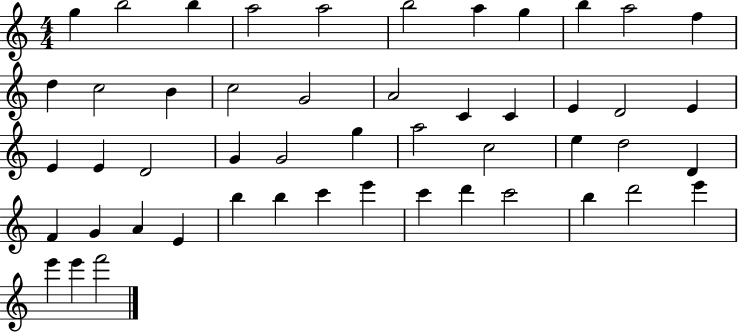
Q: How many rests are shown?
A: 0